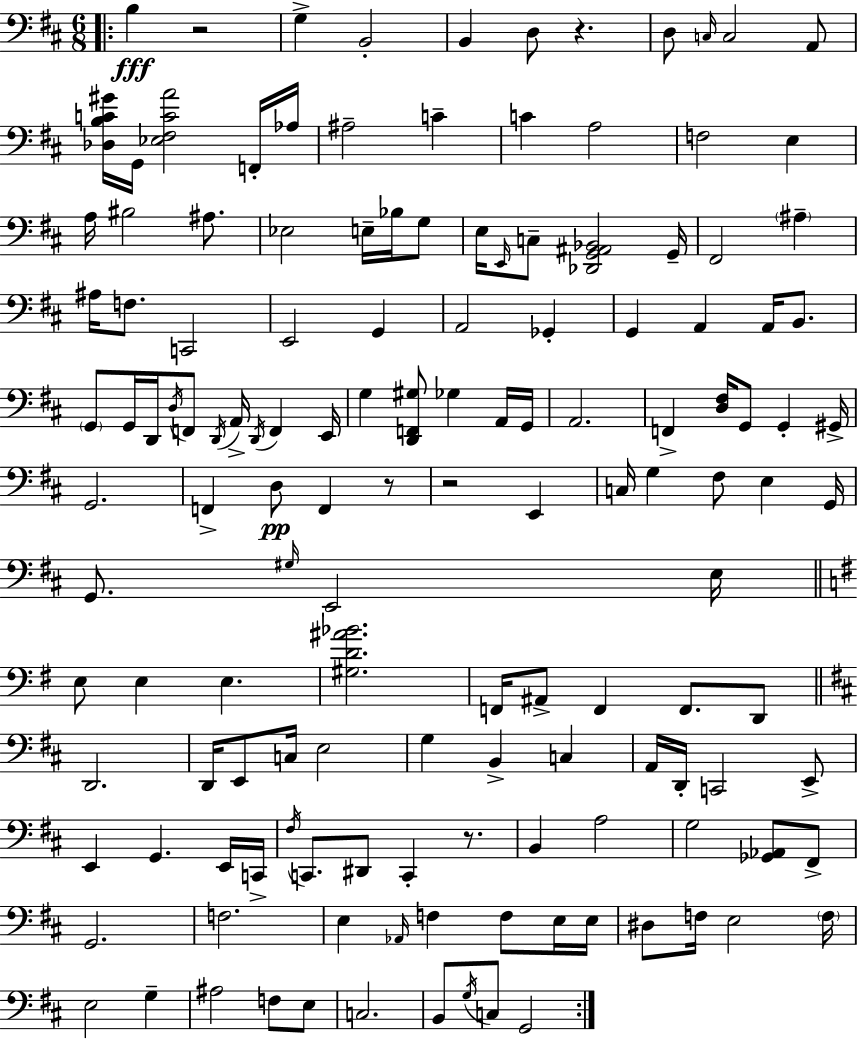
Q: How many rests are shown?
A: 5